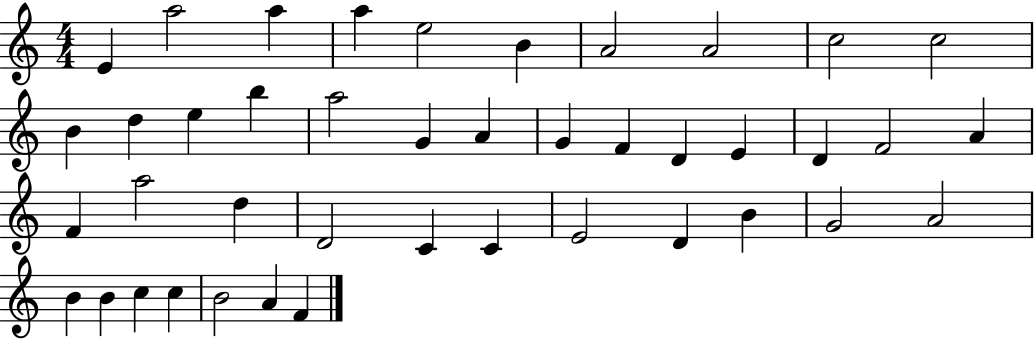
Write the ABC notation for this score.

X:1
T:
M:4/4
L:1/8
K:C
E2 a4 a2 | a2 e4 B2 | A4 A4 | c4 c4 |
B2 d2 e2 b2 | a4 G2 A2 | G2 F2 D2 E2 | D2 F4 A2 |
F2 a4 d2 | D4 C2 C2 | E4 D2 B2 | G4 A4 |
B2 B2 c2 c2 | B4 A2 F2 |]